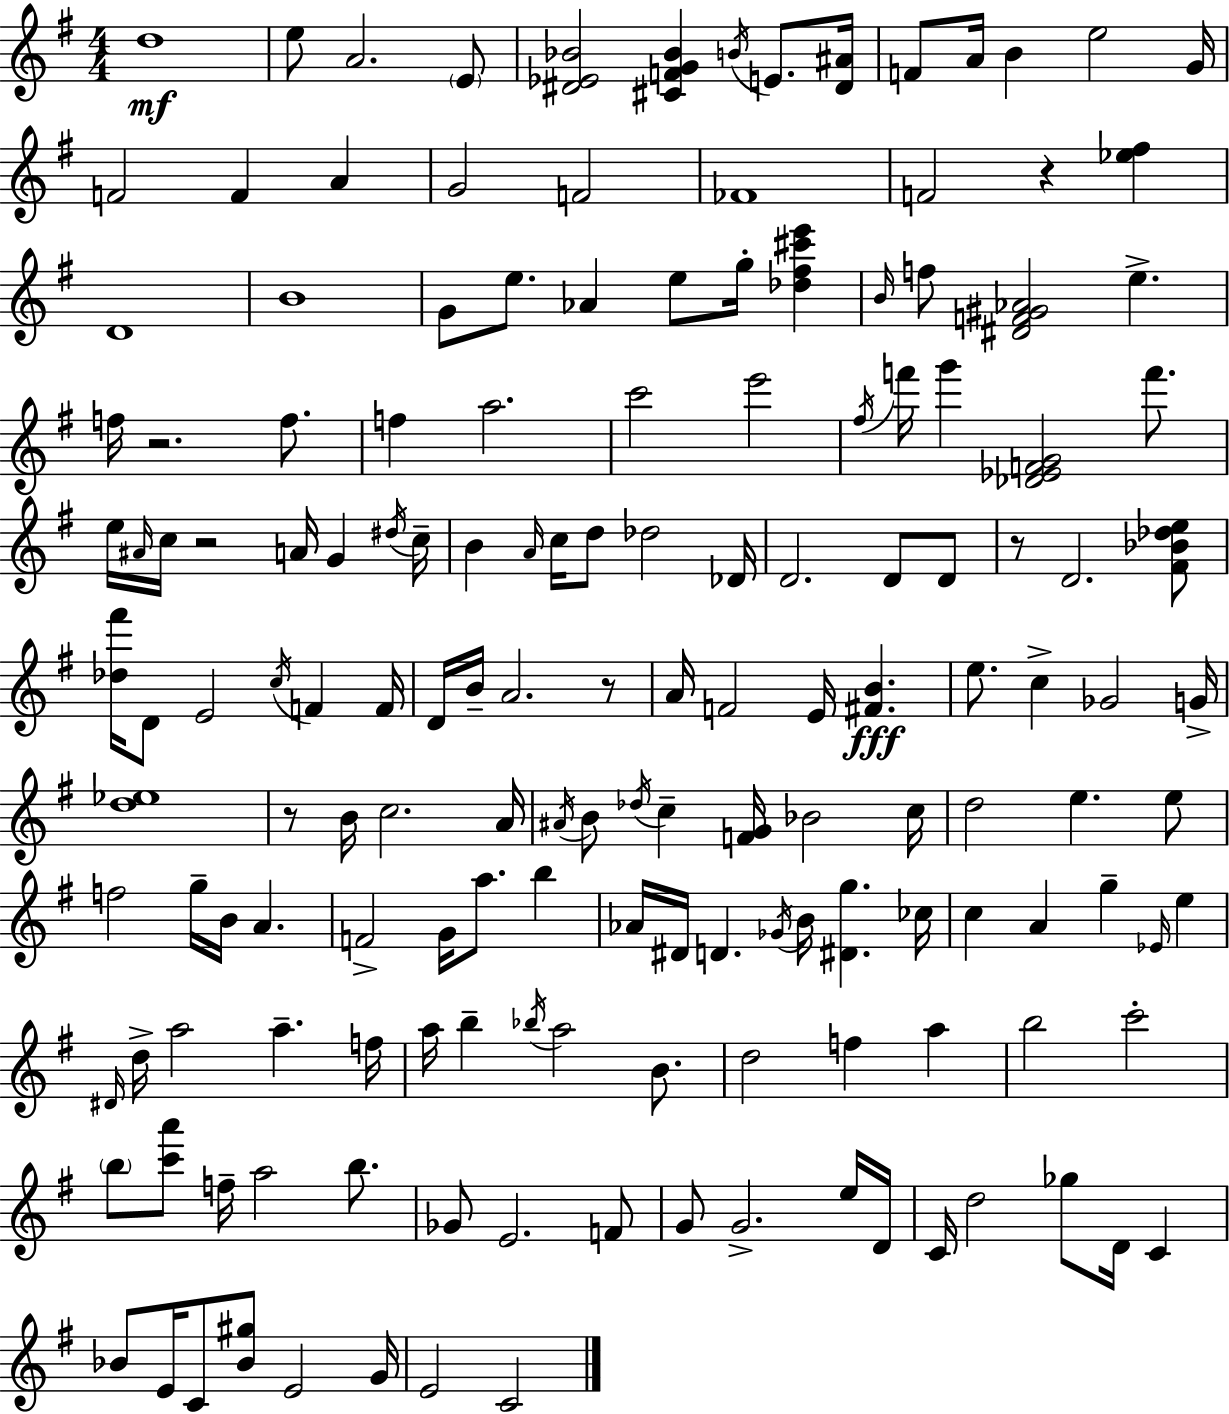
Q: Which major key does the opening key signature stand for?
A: G major